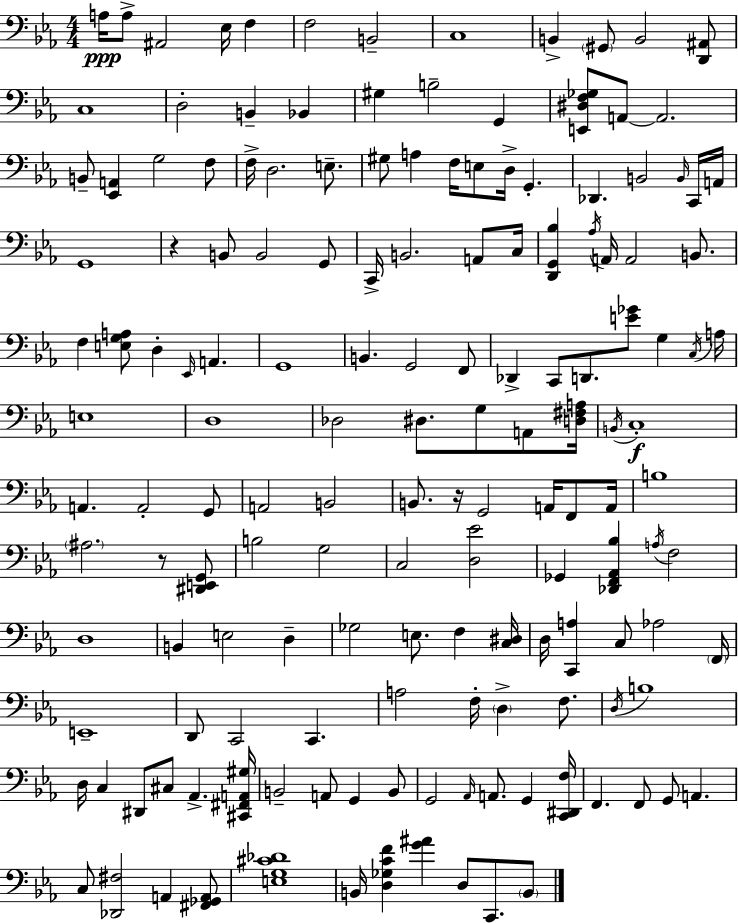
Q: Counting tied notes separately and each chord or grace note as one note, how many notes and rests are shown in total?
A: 155